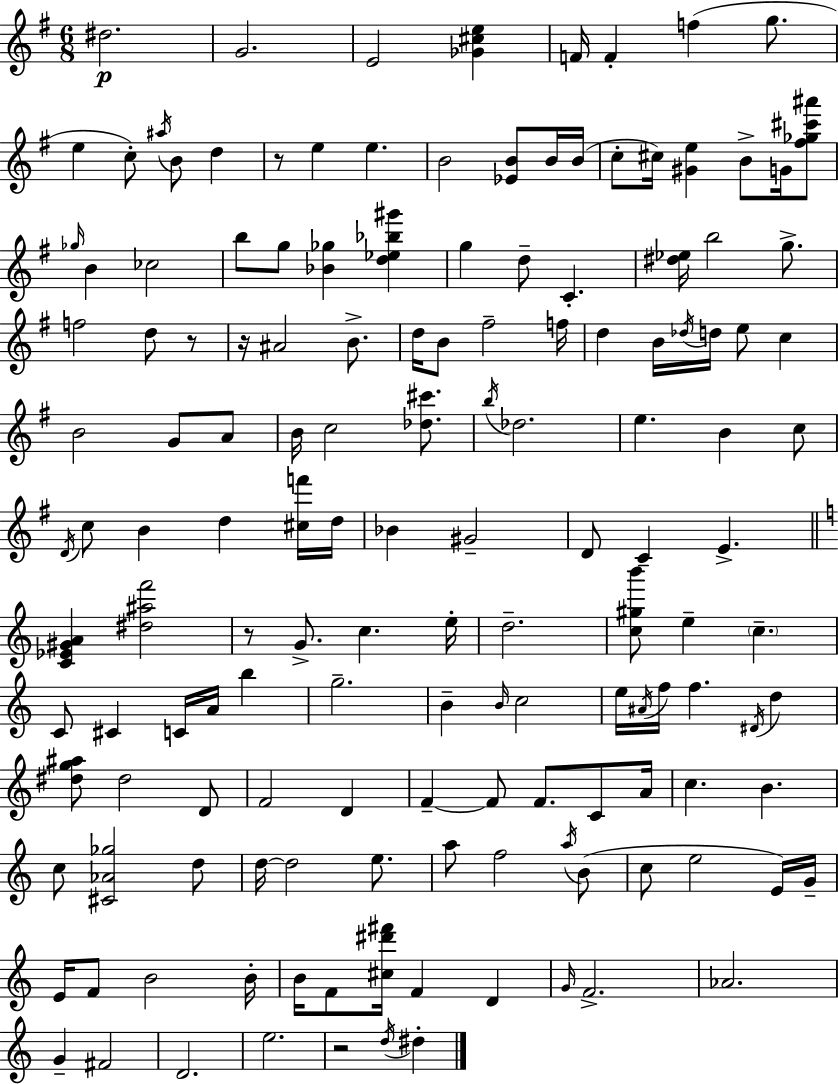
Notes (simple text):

D#5/h. G4/h. E4/h [Gb4,C#5,E5]/q F4/s F4/q F5/q G5/e. E5/q C5/e {A#5/s} B4/e D5/q R/e E5/q E5/q. B4/h [Eb4,B4]/e B4/s B4/s C5/e C#5/s [G#4,E5]/q B4/e G4/s [F#5,Gb5,C#6,A#6]/e {Gb5/s} B4/q Cb5/h B5/e G5/e [Bb4,Gb5]/q [D5,Eb5,Bb5,G#6]/q G5/q D5/e C4/q. [D#5,Eb5]/s B5/h G5/e. F5/h D5/e R/e R/s A#4/h B4/e. D5/s B4/e F#5/h F5/s D5/q B4/s {Db5/s} D5/s E5/e C5/q B4/h G4/e A4/e B4/s C5/h [Db5,C#6]/e. {B5/s} Db5/h. E5/q. B4/q C5/e {D4/s} C5/e B4/q D5/q [C#5,F6]/s D5/s Bb4/q G#4/h D4/e C4/q E4/q. [C4,Eb4,G#4,A4]/q [D#5,A#5,F6]/h R/e G4/e. C5/q. E5/s D5/h. [C5,G#5,B6]/e E5/q C5/q. C4/e C#4/q C4/s A4/s B5/q G5/h. B4/q {B4/s} C5/h E5/s {A#4/s} F5/s F5/q. {D#4/s} D5/q [D#5,G5,A#5]/e D#5/h D4/e F4/h D4/q F4/q F4/e F4/e. C4/e A4/s C5/q. B4/q. C5/e [C#4,Ab4,Gb5]/h D5/e D5/s D5/h E5/e. A5/e F5/h {A5/s} B4/e C5/e E5/h E4/s G4/s E4/s F4/e B4/h B4/s B4/s F4/e [C#5,D#6,F#6]/s F4/q D4/q {G4/s} F4/h. Ab4/h. G4/q F#4/h D4/h. E5/h. R/h {D5/s} D#5/q